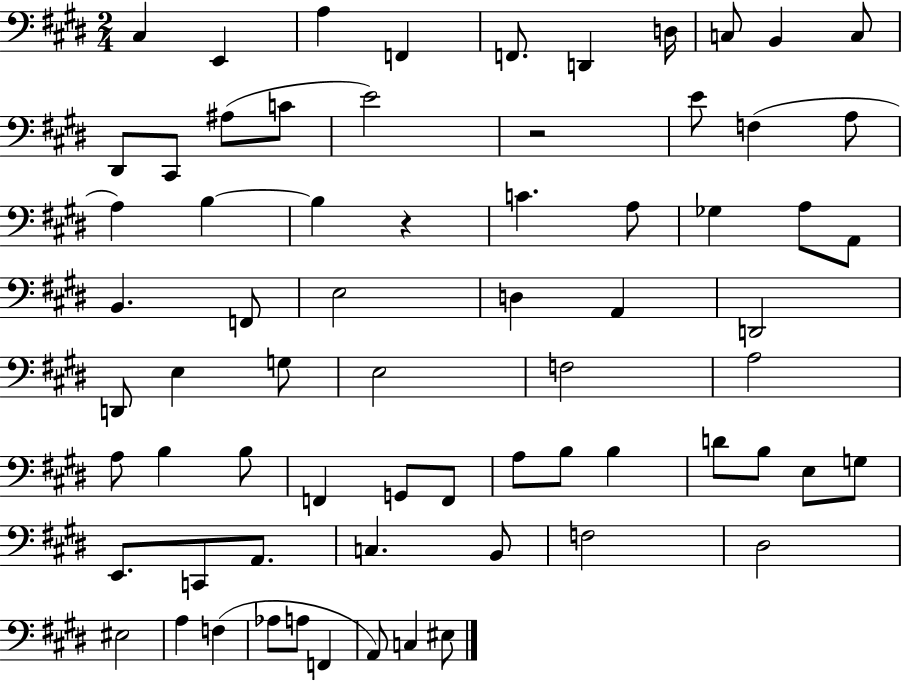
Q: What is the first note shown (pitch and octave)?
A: C#3